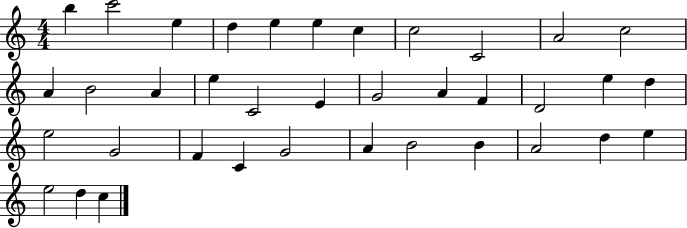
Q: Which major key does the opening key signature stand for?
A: C major